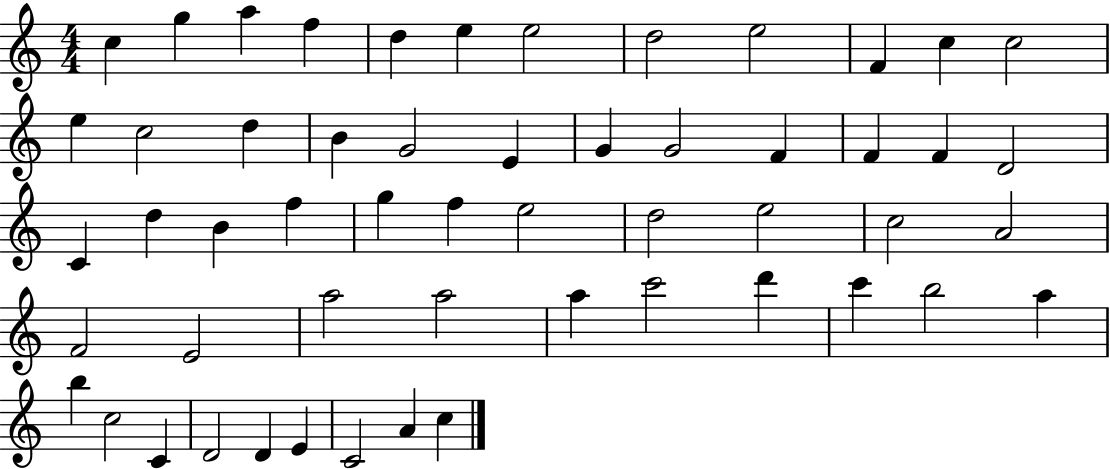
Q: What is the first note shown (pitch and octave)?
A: C5